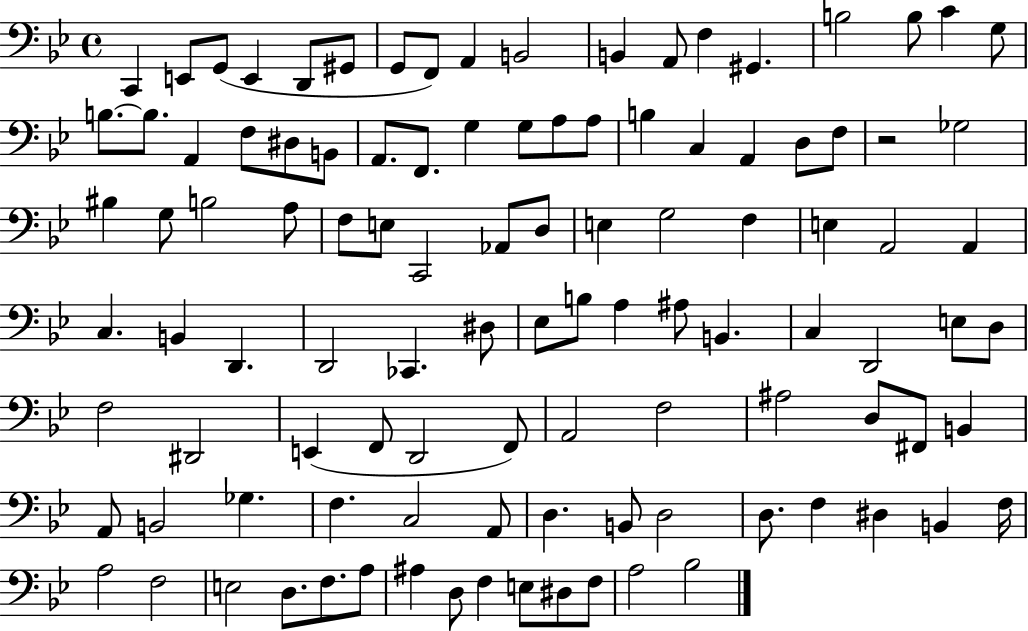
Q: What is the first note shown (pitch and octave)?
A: C2